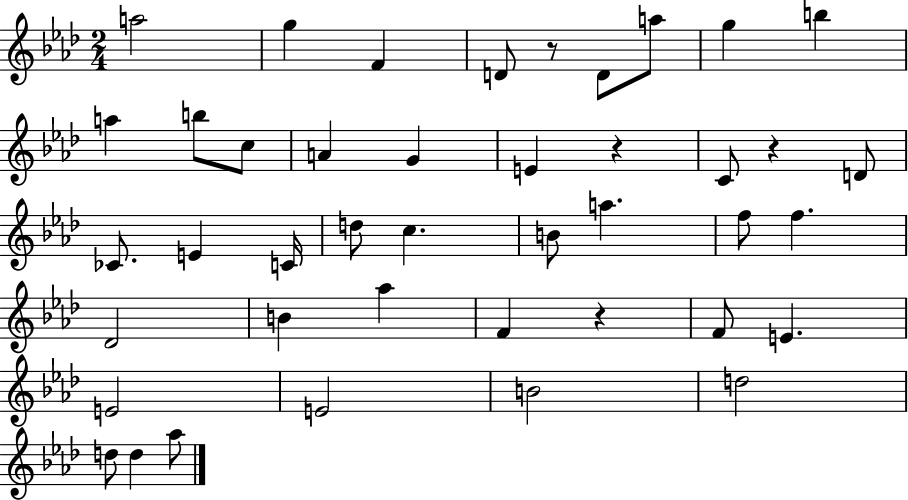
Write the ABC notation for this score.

X:1
T:
M:2/4
L:1/8
K:Ab
=a4 | g2 F2 | =D z =D =a | g2 =b2 |
=a2 =b c | =A2 G2 | =E2 z2 | C z2 =D |
_C3/2 =E2 =C/2 | =d c3 | =B =a3 | f f3 |
D4 | =B2 a2 | F2 z2 | F =E3 |
=E4 | =E4 | =B4 | =d4 |
=d =d2 a |]